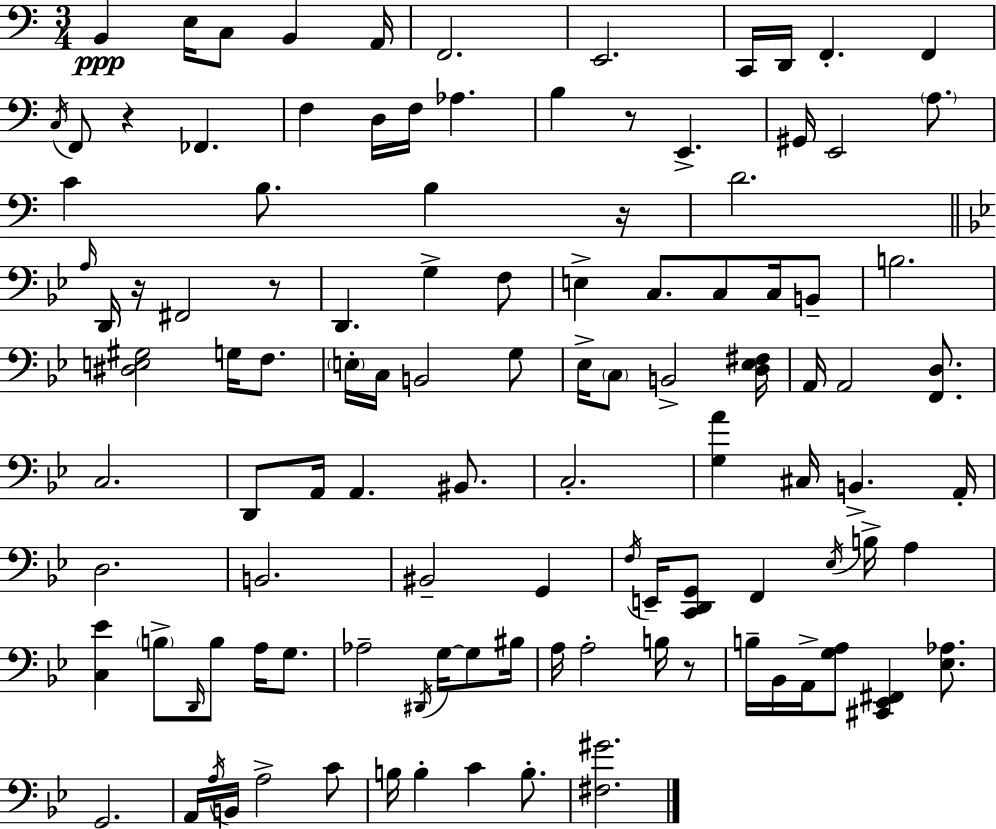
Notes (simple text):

B2/q E3/s C3/e B2/q A2/s F2/h. E2/h. C2/s D2/s F2/q. F2/q {C3/s} F2/e R/q Fb2/q. F3/q D3/s F3/s Ab3/q. B3/q R/e E2/q. G#2/s E2/h A3/e. C4/q B3/e. B3/q R/s D4/h. {A3/s} D2/s R/s F#2/h R/e D2/q. G3/q F3/e E3/q C3/e. C3/e C3/s B2/e B3/h. [D#3,E3,G#3]/h G3/s F3/e. E3/s C3/s B2/h G3/e Eb3/s C3/e B2/h [D3,Eb3,F#3]/s A2/s A2/h [F2,D3]/e. C3/h. D2/e A2/s A2/q. B#2/e. C3/h. [G3,A4]/q C#3/s B2/q. A2/s D3/h. B2/h. B#2/h G2/q {F3/s} E2/s [C2,D2,G2]/e F2/q {Eb3/s} B3/s A3/q [C3,Eb4]/q B3/e {D2/s} B3/e A3/s G3/e. Ab3/h {D#2/s} G3/s G3/e B#3/s A3/s A3/h B3/s R/e B3/s Bb2/s A2/s [G3,A3]/e [C#2,Eb2,F#2]/q [Eb3,Ab3]/e. G2/h. A2/s {A3/s} B2/s A3/h C4/e B3/s B3/q C4/q B3/e. [F#3,G#4]/h.